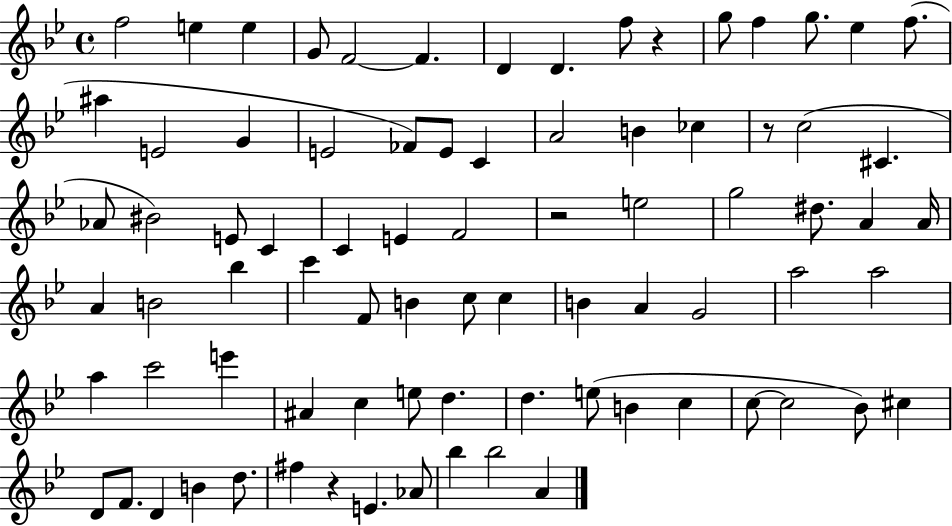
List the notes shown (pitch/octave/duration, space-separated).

F5/h E5/q E5/q G4/e F4/h F4/q. D4/q D4/q. F5/e R/q G5/e F5/q G5/e. Eb5/q F5/e. A#5/q E4/h G4/q E4/h Fb4/e E4/e C4/q A4/h B4/q Cb5/q R/e C5/h C#4/q. Ab4/e B#4/h E4/e C4/q C4/q E4/q F4/h R/h E5/h G5/h D#5/e. A4/q A4/s A4/q B4/h Bb5/q C6/q F4/e B4/q C5/e C5/q B4/q A4/q G4/h A5/h A5/h A5/q C6/h E6/q A#4/q C5/q E5/e D5/q. D5/q. E5/e B4/q C5/q C5/e C5/h Bb4/e C#5/q D4/e F4/e. D4/q B4/q D5/e. F#5/q R/q E4/q. Ab4/e Bb5/q Bb5/h A4/q